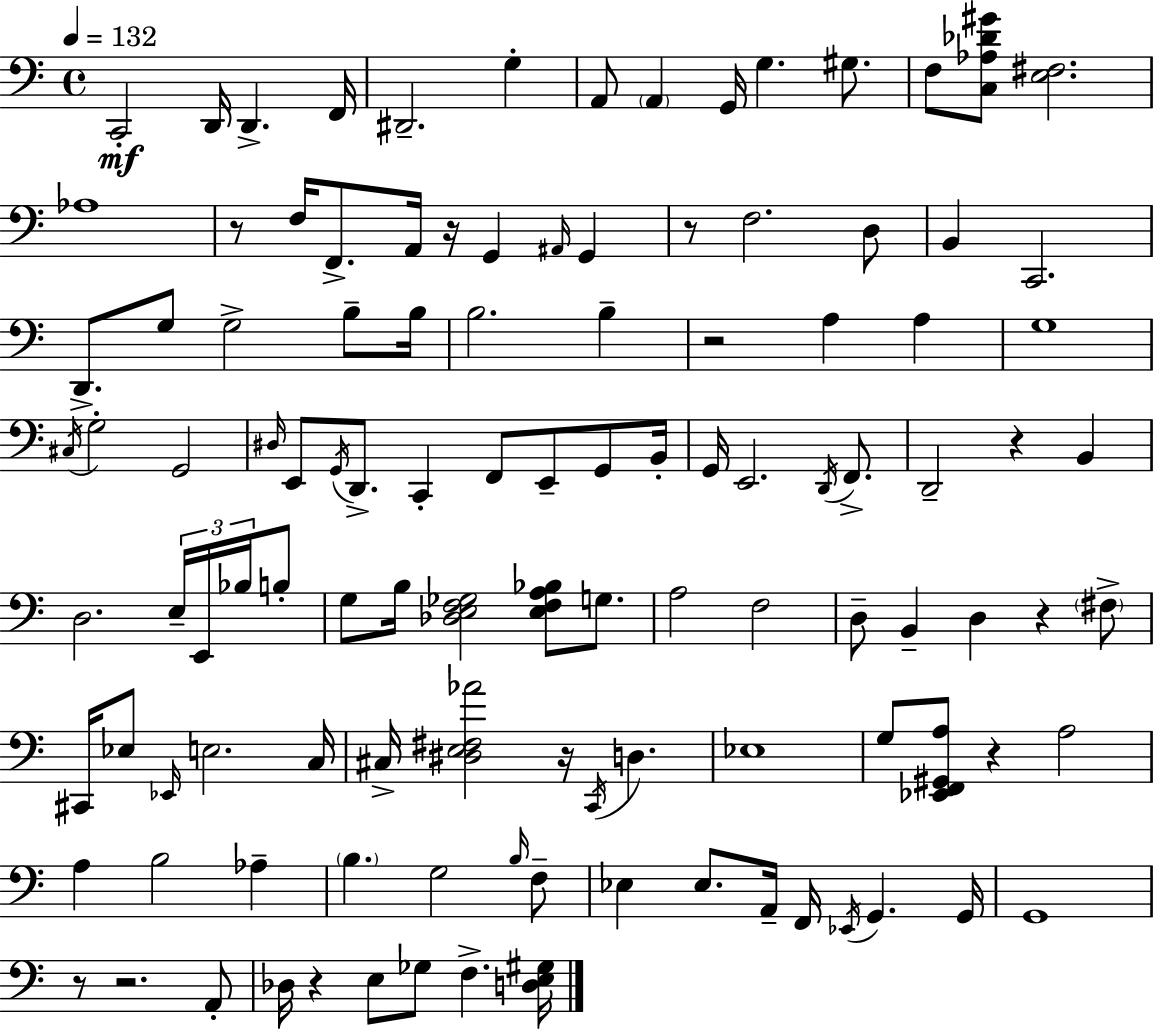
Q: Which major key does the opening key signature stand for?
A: C major